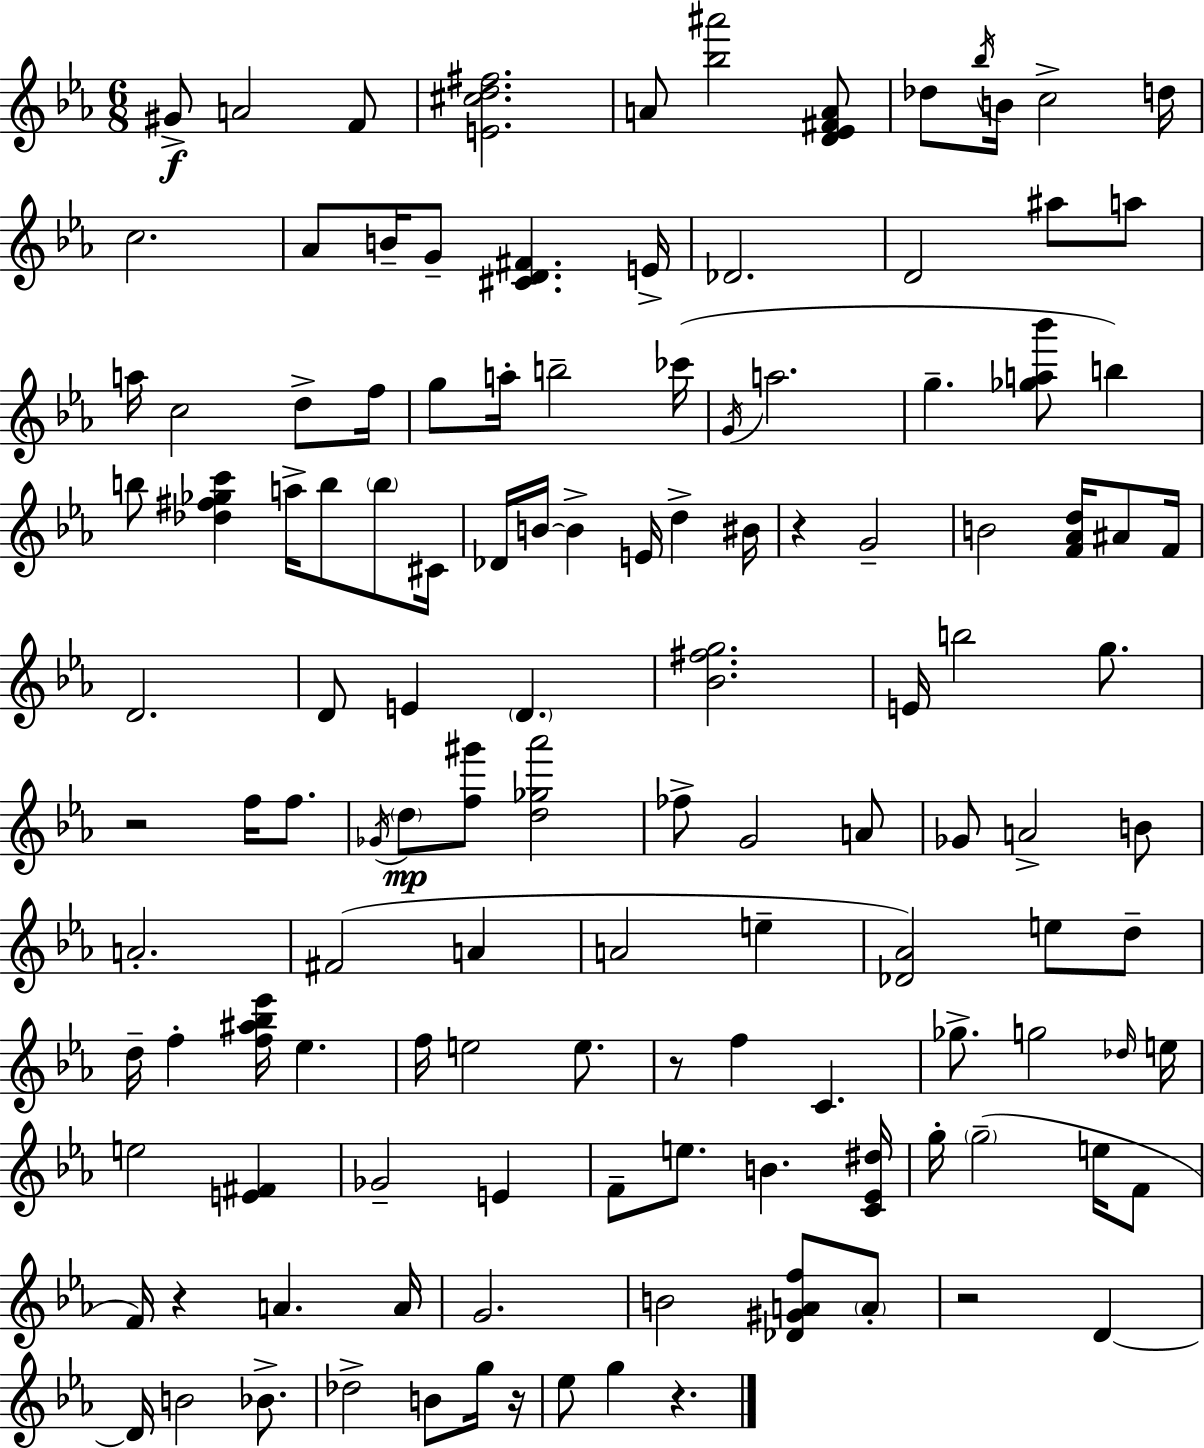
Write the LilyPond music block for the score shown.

{
  \clef treble
  \numericTimeSignature
  \time 6/8
  \key c \minor
  gis'8->\f a'2 f'8 | <e' cis'' d'' fis''>2. | a'8 <bes'' ais'''>2 <d' ees' fis' a'>8 | des''8 \acciaccatura { bes''16 } b'16 c''2-> d''16 | \break c''2. | aes'8 b'16-- g'8-- <cis' d' fis'>4. e'16-> | des'2. | d'2 ais''8 a''8 | \break a''16 c''2 d''8-> f''16 | g''8 a''16-. b''2-- ces'''16( | \acciaccatura { g'16 } a''2. | g''4.-- <ges'' a'' bes'''>8 b''4) | \break b''8 <des'' fis'' ges'' c'''>4 a''16-> b''8 \parenthesize b''8 cis'16 | des'16 b'16~ b'4-> e'16 d''4-> bis'16 | r4 g'2-- | b'2 <f' aes' d''>16 ais'8 f'16 | \break d'2. | d'8 e'4 \parenthesize d'4. | <bes' fis'' g''>2. | e'16 b''2 g''8. | \break r2 f''16 f''8. | \acciaccatura { ges'16 }\mp \parenthesize d''8 <f'' gis'''>8 <d'' ges'' aes'''>2 | fes''8-> g'2 a'8 | ges'8 a'2-> b'8 | \break a'2.-. | fis'2( a'4 | a'2 e''4-- | <des' aes'>2) e''8 d''8-- | \break d''16-- f''4-. <f'' ais'' bes'' ees'''>16 ees''4. | f''16 e''2 e''8. | r8 f''4 c'4. | ges''8.-> g''2 \grace { des''16 } e''16 | \break e''2 <e' fis'>4 | ges'2-- e'4 | f'8-- e''8. b'4. <c' ees' dis''>16 | g''16-. \parenthesize g''2--( e''16 f'8 | \break f'16) r4 a'4. a'16 | g'2. | b'2 <des' gis' a' f''>8 \parenthesize a'8-. | r2 d'4~ | \break d'16 b'2 bes'8.-> | des''2-> b'8 g''16 r16 | ees''8 g''4 r4. | \bar "|."
}